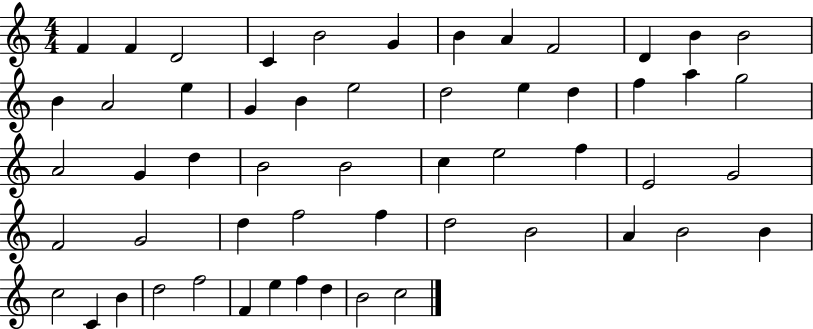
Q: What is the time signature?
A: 4/4